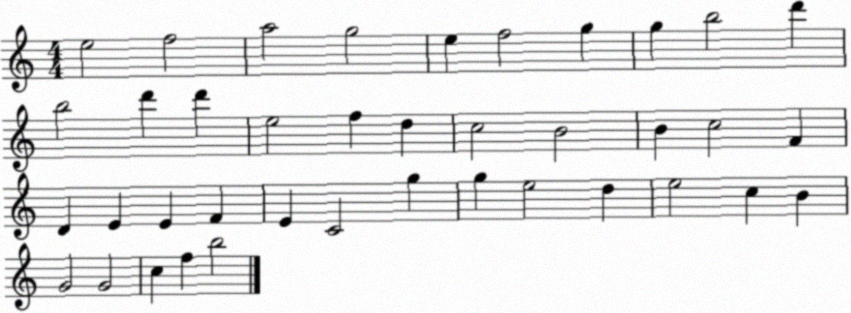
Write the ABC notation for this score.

X:1
T:
M:4/4
L:1/8
K:C
e4 f4 | a4 g4 | e2 f4 g2 | g2 b4 d'2 |
b4 d'2 d'2 | e4 f2 d2 | c4 B4 | B2 c4 F2 |
D2 E2 E2 F2 | E2 C4 g2 | g2 e4 d2 | e4 c2 B2 |
G4 G4 | c2 f2 b4 |]